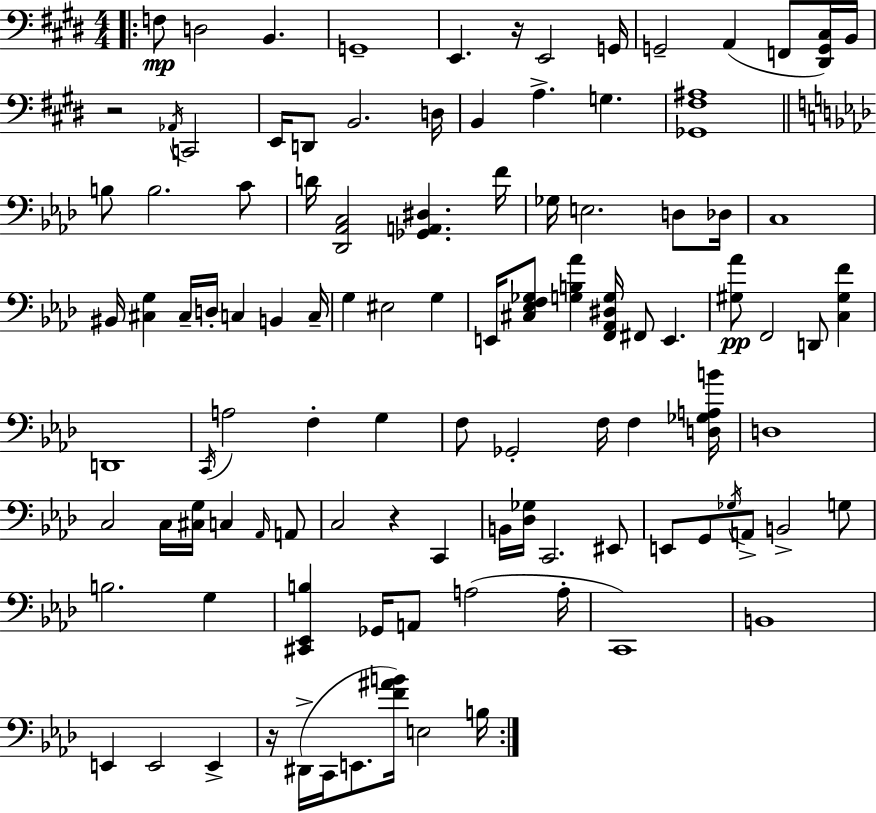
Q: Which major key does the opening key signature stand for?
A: E major